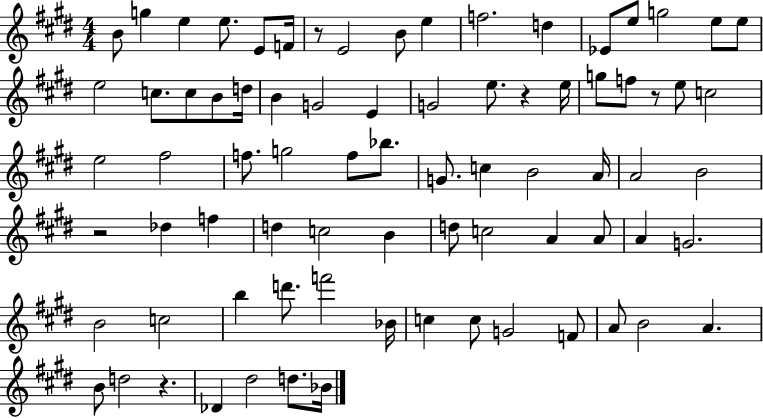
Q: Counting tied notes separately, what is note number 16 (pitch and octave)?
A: E5